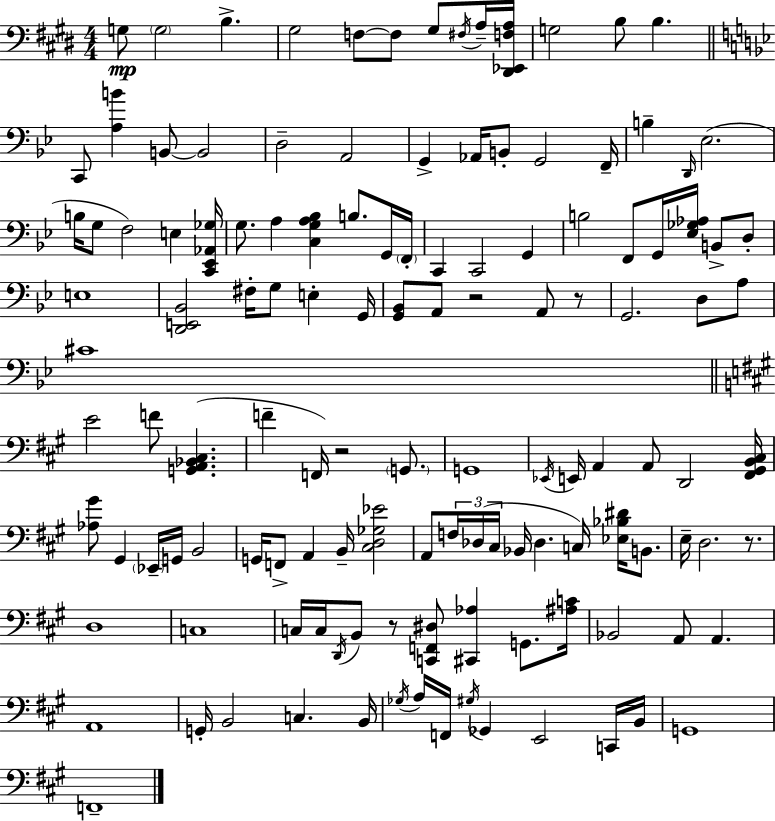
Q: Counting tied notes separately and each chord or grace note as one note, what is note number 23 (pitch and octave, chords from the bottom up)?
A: G2